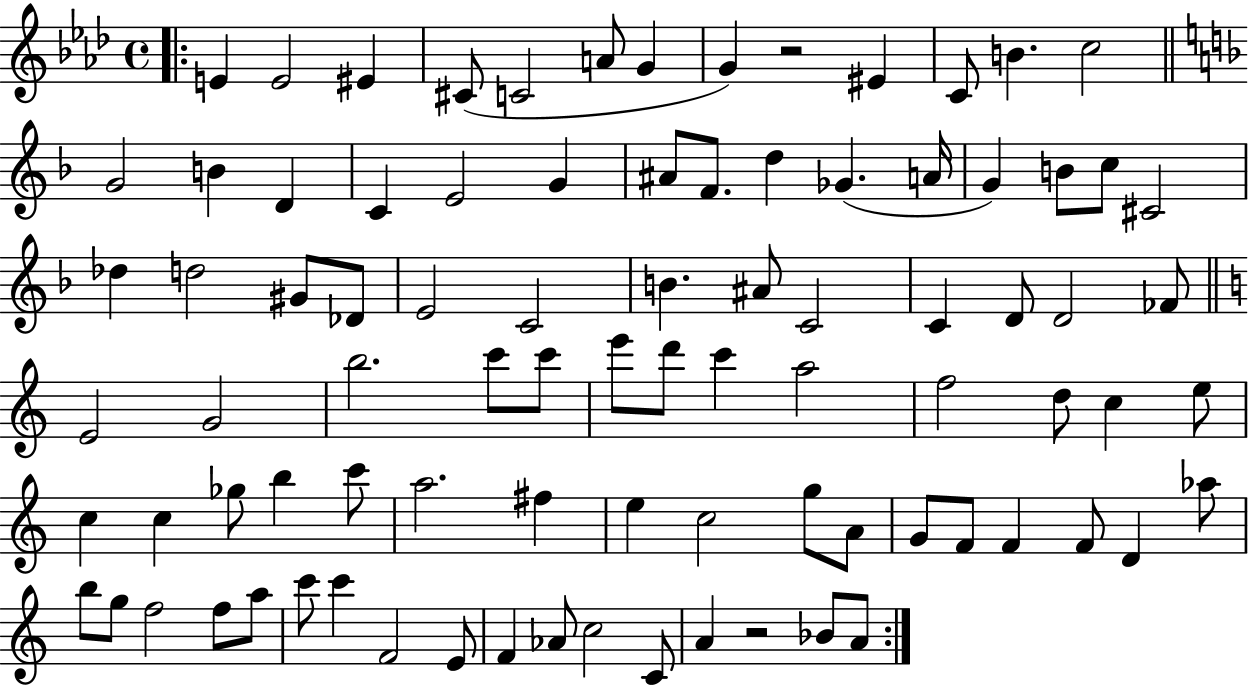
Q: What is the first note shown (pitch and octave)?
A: E4